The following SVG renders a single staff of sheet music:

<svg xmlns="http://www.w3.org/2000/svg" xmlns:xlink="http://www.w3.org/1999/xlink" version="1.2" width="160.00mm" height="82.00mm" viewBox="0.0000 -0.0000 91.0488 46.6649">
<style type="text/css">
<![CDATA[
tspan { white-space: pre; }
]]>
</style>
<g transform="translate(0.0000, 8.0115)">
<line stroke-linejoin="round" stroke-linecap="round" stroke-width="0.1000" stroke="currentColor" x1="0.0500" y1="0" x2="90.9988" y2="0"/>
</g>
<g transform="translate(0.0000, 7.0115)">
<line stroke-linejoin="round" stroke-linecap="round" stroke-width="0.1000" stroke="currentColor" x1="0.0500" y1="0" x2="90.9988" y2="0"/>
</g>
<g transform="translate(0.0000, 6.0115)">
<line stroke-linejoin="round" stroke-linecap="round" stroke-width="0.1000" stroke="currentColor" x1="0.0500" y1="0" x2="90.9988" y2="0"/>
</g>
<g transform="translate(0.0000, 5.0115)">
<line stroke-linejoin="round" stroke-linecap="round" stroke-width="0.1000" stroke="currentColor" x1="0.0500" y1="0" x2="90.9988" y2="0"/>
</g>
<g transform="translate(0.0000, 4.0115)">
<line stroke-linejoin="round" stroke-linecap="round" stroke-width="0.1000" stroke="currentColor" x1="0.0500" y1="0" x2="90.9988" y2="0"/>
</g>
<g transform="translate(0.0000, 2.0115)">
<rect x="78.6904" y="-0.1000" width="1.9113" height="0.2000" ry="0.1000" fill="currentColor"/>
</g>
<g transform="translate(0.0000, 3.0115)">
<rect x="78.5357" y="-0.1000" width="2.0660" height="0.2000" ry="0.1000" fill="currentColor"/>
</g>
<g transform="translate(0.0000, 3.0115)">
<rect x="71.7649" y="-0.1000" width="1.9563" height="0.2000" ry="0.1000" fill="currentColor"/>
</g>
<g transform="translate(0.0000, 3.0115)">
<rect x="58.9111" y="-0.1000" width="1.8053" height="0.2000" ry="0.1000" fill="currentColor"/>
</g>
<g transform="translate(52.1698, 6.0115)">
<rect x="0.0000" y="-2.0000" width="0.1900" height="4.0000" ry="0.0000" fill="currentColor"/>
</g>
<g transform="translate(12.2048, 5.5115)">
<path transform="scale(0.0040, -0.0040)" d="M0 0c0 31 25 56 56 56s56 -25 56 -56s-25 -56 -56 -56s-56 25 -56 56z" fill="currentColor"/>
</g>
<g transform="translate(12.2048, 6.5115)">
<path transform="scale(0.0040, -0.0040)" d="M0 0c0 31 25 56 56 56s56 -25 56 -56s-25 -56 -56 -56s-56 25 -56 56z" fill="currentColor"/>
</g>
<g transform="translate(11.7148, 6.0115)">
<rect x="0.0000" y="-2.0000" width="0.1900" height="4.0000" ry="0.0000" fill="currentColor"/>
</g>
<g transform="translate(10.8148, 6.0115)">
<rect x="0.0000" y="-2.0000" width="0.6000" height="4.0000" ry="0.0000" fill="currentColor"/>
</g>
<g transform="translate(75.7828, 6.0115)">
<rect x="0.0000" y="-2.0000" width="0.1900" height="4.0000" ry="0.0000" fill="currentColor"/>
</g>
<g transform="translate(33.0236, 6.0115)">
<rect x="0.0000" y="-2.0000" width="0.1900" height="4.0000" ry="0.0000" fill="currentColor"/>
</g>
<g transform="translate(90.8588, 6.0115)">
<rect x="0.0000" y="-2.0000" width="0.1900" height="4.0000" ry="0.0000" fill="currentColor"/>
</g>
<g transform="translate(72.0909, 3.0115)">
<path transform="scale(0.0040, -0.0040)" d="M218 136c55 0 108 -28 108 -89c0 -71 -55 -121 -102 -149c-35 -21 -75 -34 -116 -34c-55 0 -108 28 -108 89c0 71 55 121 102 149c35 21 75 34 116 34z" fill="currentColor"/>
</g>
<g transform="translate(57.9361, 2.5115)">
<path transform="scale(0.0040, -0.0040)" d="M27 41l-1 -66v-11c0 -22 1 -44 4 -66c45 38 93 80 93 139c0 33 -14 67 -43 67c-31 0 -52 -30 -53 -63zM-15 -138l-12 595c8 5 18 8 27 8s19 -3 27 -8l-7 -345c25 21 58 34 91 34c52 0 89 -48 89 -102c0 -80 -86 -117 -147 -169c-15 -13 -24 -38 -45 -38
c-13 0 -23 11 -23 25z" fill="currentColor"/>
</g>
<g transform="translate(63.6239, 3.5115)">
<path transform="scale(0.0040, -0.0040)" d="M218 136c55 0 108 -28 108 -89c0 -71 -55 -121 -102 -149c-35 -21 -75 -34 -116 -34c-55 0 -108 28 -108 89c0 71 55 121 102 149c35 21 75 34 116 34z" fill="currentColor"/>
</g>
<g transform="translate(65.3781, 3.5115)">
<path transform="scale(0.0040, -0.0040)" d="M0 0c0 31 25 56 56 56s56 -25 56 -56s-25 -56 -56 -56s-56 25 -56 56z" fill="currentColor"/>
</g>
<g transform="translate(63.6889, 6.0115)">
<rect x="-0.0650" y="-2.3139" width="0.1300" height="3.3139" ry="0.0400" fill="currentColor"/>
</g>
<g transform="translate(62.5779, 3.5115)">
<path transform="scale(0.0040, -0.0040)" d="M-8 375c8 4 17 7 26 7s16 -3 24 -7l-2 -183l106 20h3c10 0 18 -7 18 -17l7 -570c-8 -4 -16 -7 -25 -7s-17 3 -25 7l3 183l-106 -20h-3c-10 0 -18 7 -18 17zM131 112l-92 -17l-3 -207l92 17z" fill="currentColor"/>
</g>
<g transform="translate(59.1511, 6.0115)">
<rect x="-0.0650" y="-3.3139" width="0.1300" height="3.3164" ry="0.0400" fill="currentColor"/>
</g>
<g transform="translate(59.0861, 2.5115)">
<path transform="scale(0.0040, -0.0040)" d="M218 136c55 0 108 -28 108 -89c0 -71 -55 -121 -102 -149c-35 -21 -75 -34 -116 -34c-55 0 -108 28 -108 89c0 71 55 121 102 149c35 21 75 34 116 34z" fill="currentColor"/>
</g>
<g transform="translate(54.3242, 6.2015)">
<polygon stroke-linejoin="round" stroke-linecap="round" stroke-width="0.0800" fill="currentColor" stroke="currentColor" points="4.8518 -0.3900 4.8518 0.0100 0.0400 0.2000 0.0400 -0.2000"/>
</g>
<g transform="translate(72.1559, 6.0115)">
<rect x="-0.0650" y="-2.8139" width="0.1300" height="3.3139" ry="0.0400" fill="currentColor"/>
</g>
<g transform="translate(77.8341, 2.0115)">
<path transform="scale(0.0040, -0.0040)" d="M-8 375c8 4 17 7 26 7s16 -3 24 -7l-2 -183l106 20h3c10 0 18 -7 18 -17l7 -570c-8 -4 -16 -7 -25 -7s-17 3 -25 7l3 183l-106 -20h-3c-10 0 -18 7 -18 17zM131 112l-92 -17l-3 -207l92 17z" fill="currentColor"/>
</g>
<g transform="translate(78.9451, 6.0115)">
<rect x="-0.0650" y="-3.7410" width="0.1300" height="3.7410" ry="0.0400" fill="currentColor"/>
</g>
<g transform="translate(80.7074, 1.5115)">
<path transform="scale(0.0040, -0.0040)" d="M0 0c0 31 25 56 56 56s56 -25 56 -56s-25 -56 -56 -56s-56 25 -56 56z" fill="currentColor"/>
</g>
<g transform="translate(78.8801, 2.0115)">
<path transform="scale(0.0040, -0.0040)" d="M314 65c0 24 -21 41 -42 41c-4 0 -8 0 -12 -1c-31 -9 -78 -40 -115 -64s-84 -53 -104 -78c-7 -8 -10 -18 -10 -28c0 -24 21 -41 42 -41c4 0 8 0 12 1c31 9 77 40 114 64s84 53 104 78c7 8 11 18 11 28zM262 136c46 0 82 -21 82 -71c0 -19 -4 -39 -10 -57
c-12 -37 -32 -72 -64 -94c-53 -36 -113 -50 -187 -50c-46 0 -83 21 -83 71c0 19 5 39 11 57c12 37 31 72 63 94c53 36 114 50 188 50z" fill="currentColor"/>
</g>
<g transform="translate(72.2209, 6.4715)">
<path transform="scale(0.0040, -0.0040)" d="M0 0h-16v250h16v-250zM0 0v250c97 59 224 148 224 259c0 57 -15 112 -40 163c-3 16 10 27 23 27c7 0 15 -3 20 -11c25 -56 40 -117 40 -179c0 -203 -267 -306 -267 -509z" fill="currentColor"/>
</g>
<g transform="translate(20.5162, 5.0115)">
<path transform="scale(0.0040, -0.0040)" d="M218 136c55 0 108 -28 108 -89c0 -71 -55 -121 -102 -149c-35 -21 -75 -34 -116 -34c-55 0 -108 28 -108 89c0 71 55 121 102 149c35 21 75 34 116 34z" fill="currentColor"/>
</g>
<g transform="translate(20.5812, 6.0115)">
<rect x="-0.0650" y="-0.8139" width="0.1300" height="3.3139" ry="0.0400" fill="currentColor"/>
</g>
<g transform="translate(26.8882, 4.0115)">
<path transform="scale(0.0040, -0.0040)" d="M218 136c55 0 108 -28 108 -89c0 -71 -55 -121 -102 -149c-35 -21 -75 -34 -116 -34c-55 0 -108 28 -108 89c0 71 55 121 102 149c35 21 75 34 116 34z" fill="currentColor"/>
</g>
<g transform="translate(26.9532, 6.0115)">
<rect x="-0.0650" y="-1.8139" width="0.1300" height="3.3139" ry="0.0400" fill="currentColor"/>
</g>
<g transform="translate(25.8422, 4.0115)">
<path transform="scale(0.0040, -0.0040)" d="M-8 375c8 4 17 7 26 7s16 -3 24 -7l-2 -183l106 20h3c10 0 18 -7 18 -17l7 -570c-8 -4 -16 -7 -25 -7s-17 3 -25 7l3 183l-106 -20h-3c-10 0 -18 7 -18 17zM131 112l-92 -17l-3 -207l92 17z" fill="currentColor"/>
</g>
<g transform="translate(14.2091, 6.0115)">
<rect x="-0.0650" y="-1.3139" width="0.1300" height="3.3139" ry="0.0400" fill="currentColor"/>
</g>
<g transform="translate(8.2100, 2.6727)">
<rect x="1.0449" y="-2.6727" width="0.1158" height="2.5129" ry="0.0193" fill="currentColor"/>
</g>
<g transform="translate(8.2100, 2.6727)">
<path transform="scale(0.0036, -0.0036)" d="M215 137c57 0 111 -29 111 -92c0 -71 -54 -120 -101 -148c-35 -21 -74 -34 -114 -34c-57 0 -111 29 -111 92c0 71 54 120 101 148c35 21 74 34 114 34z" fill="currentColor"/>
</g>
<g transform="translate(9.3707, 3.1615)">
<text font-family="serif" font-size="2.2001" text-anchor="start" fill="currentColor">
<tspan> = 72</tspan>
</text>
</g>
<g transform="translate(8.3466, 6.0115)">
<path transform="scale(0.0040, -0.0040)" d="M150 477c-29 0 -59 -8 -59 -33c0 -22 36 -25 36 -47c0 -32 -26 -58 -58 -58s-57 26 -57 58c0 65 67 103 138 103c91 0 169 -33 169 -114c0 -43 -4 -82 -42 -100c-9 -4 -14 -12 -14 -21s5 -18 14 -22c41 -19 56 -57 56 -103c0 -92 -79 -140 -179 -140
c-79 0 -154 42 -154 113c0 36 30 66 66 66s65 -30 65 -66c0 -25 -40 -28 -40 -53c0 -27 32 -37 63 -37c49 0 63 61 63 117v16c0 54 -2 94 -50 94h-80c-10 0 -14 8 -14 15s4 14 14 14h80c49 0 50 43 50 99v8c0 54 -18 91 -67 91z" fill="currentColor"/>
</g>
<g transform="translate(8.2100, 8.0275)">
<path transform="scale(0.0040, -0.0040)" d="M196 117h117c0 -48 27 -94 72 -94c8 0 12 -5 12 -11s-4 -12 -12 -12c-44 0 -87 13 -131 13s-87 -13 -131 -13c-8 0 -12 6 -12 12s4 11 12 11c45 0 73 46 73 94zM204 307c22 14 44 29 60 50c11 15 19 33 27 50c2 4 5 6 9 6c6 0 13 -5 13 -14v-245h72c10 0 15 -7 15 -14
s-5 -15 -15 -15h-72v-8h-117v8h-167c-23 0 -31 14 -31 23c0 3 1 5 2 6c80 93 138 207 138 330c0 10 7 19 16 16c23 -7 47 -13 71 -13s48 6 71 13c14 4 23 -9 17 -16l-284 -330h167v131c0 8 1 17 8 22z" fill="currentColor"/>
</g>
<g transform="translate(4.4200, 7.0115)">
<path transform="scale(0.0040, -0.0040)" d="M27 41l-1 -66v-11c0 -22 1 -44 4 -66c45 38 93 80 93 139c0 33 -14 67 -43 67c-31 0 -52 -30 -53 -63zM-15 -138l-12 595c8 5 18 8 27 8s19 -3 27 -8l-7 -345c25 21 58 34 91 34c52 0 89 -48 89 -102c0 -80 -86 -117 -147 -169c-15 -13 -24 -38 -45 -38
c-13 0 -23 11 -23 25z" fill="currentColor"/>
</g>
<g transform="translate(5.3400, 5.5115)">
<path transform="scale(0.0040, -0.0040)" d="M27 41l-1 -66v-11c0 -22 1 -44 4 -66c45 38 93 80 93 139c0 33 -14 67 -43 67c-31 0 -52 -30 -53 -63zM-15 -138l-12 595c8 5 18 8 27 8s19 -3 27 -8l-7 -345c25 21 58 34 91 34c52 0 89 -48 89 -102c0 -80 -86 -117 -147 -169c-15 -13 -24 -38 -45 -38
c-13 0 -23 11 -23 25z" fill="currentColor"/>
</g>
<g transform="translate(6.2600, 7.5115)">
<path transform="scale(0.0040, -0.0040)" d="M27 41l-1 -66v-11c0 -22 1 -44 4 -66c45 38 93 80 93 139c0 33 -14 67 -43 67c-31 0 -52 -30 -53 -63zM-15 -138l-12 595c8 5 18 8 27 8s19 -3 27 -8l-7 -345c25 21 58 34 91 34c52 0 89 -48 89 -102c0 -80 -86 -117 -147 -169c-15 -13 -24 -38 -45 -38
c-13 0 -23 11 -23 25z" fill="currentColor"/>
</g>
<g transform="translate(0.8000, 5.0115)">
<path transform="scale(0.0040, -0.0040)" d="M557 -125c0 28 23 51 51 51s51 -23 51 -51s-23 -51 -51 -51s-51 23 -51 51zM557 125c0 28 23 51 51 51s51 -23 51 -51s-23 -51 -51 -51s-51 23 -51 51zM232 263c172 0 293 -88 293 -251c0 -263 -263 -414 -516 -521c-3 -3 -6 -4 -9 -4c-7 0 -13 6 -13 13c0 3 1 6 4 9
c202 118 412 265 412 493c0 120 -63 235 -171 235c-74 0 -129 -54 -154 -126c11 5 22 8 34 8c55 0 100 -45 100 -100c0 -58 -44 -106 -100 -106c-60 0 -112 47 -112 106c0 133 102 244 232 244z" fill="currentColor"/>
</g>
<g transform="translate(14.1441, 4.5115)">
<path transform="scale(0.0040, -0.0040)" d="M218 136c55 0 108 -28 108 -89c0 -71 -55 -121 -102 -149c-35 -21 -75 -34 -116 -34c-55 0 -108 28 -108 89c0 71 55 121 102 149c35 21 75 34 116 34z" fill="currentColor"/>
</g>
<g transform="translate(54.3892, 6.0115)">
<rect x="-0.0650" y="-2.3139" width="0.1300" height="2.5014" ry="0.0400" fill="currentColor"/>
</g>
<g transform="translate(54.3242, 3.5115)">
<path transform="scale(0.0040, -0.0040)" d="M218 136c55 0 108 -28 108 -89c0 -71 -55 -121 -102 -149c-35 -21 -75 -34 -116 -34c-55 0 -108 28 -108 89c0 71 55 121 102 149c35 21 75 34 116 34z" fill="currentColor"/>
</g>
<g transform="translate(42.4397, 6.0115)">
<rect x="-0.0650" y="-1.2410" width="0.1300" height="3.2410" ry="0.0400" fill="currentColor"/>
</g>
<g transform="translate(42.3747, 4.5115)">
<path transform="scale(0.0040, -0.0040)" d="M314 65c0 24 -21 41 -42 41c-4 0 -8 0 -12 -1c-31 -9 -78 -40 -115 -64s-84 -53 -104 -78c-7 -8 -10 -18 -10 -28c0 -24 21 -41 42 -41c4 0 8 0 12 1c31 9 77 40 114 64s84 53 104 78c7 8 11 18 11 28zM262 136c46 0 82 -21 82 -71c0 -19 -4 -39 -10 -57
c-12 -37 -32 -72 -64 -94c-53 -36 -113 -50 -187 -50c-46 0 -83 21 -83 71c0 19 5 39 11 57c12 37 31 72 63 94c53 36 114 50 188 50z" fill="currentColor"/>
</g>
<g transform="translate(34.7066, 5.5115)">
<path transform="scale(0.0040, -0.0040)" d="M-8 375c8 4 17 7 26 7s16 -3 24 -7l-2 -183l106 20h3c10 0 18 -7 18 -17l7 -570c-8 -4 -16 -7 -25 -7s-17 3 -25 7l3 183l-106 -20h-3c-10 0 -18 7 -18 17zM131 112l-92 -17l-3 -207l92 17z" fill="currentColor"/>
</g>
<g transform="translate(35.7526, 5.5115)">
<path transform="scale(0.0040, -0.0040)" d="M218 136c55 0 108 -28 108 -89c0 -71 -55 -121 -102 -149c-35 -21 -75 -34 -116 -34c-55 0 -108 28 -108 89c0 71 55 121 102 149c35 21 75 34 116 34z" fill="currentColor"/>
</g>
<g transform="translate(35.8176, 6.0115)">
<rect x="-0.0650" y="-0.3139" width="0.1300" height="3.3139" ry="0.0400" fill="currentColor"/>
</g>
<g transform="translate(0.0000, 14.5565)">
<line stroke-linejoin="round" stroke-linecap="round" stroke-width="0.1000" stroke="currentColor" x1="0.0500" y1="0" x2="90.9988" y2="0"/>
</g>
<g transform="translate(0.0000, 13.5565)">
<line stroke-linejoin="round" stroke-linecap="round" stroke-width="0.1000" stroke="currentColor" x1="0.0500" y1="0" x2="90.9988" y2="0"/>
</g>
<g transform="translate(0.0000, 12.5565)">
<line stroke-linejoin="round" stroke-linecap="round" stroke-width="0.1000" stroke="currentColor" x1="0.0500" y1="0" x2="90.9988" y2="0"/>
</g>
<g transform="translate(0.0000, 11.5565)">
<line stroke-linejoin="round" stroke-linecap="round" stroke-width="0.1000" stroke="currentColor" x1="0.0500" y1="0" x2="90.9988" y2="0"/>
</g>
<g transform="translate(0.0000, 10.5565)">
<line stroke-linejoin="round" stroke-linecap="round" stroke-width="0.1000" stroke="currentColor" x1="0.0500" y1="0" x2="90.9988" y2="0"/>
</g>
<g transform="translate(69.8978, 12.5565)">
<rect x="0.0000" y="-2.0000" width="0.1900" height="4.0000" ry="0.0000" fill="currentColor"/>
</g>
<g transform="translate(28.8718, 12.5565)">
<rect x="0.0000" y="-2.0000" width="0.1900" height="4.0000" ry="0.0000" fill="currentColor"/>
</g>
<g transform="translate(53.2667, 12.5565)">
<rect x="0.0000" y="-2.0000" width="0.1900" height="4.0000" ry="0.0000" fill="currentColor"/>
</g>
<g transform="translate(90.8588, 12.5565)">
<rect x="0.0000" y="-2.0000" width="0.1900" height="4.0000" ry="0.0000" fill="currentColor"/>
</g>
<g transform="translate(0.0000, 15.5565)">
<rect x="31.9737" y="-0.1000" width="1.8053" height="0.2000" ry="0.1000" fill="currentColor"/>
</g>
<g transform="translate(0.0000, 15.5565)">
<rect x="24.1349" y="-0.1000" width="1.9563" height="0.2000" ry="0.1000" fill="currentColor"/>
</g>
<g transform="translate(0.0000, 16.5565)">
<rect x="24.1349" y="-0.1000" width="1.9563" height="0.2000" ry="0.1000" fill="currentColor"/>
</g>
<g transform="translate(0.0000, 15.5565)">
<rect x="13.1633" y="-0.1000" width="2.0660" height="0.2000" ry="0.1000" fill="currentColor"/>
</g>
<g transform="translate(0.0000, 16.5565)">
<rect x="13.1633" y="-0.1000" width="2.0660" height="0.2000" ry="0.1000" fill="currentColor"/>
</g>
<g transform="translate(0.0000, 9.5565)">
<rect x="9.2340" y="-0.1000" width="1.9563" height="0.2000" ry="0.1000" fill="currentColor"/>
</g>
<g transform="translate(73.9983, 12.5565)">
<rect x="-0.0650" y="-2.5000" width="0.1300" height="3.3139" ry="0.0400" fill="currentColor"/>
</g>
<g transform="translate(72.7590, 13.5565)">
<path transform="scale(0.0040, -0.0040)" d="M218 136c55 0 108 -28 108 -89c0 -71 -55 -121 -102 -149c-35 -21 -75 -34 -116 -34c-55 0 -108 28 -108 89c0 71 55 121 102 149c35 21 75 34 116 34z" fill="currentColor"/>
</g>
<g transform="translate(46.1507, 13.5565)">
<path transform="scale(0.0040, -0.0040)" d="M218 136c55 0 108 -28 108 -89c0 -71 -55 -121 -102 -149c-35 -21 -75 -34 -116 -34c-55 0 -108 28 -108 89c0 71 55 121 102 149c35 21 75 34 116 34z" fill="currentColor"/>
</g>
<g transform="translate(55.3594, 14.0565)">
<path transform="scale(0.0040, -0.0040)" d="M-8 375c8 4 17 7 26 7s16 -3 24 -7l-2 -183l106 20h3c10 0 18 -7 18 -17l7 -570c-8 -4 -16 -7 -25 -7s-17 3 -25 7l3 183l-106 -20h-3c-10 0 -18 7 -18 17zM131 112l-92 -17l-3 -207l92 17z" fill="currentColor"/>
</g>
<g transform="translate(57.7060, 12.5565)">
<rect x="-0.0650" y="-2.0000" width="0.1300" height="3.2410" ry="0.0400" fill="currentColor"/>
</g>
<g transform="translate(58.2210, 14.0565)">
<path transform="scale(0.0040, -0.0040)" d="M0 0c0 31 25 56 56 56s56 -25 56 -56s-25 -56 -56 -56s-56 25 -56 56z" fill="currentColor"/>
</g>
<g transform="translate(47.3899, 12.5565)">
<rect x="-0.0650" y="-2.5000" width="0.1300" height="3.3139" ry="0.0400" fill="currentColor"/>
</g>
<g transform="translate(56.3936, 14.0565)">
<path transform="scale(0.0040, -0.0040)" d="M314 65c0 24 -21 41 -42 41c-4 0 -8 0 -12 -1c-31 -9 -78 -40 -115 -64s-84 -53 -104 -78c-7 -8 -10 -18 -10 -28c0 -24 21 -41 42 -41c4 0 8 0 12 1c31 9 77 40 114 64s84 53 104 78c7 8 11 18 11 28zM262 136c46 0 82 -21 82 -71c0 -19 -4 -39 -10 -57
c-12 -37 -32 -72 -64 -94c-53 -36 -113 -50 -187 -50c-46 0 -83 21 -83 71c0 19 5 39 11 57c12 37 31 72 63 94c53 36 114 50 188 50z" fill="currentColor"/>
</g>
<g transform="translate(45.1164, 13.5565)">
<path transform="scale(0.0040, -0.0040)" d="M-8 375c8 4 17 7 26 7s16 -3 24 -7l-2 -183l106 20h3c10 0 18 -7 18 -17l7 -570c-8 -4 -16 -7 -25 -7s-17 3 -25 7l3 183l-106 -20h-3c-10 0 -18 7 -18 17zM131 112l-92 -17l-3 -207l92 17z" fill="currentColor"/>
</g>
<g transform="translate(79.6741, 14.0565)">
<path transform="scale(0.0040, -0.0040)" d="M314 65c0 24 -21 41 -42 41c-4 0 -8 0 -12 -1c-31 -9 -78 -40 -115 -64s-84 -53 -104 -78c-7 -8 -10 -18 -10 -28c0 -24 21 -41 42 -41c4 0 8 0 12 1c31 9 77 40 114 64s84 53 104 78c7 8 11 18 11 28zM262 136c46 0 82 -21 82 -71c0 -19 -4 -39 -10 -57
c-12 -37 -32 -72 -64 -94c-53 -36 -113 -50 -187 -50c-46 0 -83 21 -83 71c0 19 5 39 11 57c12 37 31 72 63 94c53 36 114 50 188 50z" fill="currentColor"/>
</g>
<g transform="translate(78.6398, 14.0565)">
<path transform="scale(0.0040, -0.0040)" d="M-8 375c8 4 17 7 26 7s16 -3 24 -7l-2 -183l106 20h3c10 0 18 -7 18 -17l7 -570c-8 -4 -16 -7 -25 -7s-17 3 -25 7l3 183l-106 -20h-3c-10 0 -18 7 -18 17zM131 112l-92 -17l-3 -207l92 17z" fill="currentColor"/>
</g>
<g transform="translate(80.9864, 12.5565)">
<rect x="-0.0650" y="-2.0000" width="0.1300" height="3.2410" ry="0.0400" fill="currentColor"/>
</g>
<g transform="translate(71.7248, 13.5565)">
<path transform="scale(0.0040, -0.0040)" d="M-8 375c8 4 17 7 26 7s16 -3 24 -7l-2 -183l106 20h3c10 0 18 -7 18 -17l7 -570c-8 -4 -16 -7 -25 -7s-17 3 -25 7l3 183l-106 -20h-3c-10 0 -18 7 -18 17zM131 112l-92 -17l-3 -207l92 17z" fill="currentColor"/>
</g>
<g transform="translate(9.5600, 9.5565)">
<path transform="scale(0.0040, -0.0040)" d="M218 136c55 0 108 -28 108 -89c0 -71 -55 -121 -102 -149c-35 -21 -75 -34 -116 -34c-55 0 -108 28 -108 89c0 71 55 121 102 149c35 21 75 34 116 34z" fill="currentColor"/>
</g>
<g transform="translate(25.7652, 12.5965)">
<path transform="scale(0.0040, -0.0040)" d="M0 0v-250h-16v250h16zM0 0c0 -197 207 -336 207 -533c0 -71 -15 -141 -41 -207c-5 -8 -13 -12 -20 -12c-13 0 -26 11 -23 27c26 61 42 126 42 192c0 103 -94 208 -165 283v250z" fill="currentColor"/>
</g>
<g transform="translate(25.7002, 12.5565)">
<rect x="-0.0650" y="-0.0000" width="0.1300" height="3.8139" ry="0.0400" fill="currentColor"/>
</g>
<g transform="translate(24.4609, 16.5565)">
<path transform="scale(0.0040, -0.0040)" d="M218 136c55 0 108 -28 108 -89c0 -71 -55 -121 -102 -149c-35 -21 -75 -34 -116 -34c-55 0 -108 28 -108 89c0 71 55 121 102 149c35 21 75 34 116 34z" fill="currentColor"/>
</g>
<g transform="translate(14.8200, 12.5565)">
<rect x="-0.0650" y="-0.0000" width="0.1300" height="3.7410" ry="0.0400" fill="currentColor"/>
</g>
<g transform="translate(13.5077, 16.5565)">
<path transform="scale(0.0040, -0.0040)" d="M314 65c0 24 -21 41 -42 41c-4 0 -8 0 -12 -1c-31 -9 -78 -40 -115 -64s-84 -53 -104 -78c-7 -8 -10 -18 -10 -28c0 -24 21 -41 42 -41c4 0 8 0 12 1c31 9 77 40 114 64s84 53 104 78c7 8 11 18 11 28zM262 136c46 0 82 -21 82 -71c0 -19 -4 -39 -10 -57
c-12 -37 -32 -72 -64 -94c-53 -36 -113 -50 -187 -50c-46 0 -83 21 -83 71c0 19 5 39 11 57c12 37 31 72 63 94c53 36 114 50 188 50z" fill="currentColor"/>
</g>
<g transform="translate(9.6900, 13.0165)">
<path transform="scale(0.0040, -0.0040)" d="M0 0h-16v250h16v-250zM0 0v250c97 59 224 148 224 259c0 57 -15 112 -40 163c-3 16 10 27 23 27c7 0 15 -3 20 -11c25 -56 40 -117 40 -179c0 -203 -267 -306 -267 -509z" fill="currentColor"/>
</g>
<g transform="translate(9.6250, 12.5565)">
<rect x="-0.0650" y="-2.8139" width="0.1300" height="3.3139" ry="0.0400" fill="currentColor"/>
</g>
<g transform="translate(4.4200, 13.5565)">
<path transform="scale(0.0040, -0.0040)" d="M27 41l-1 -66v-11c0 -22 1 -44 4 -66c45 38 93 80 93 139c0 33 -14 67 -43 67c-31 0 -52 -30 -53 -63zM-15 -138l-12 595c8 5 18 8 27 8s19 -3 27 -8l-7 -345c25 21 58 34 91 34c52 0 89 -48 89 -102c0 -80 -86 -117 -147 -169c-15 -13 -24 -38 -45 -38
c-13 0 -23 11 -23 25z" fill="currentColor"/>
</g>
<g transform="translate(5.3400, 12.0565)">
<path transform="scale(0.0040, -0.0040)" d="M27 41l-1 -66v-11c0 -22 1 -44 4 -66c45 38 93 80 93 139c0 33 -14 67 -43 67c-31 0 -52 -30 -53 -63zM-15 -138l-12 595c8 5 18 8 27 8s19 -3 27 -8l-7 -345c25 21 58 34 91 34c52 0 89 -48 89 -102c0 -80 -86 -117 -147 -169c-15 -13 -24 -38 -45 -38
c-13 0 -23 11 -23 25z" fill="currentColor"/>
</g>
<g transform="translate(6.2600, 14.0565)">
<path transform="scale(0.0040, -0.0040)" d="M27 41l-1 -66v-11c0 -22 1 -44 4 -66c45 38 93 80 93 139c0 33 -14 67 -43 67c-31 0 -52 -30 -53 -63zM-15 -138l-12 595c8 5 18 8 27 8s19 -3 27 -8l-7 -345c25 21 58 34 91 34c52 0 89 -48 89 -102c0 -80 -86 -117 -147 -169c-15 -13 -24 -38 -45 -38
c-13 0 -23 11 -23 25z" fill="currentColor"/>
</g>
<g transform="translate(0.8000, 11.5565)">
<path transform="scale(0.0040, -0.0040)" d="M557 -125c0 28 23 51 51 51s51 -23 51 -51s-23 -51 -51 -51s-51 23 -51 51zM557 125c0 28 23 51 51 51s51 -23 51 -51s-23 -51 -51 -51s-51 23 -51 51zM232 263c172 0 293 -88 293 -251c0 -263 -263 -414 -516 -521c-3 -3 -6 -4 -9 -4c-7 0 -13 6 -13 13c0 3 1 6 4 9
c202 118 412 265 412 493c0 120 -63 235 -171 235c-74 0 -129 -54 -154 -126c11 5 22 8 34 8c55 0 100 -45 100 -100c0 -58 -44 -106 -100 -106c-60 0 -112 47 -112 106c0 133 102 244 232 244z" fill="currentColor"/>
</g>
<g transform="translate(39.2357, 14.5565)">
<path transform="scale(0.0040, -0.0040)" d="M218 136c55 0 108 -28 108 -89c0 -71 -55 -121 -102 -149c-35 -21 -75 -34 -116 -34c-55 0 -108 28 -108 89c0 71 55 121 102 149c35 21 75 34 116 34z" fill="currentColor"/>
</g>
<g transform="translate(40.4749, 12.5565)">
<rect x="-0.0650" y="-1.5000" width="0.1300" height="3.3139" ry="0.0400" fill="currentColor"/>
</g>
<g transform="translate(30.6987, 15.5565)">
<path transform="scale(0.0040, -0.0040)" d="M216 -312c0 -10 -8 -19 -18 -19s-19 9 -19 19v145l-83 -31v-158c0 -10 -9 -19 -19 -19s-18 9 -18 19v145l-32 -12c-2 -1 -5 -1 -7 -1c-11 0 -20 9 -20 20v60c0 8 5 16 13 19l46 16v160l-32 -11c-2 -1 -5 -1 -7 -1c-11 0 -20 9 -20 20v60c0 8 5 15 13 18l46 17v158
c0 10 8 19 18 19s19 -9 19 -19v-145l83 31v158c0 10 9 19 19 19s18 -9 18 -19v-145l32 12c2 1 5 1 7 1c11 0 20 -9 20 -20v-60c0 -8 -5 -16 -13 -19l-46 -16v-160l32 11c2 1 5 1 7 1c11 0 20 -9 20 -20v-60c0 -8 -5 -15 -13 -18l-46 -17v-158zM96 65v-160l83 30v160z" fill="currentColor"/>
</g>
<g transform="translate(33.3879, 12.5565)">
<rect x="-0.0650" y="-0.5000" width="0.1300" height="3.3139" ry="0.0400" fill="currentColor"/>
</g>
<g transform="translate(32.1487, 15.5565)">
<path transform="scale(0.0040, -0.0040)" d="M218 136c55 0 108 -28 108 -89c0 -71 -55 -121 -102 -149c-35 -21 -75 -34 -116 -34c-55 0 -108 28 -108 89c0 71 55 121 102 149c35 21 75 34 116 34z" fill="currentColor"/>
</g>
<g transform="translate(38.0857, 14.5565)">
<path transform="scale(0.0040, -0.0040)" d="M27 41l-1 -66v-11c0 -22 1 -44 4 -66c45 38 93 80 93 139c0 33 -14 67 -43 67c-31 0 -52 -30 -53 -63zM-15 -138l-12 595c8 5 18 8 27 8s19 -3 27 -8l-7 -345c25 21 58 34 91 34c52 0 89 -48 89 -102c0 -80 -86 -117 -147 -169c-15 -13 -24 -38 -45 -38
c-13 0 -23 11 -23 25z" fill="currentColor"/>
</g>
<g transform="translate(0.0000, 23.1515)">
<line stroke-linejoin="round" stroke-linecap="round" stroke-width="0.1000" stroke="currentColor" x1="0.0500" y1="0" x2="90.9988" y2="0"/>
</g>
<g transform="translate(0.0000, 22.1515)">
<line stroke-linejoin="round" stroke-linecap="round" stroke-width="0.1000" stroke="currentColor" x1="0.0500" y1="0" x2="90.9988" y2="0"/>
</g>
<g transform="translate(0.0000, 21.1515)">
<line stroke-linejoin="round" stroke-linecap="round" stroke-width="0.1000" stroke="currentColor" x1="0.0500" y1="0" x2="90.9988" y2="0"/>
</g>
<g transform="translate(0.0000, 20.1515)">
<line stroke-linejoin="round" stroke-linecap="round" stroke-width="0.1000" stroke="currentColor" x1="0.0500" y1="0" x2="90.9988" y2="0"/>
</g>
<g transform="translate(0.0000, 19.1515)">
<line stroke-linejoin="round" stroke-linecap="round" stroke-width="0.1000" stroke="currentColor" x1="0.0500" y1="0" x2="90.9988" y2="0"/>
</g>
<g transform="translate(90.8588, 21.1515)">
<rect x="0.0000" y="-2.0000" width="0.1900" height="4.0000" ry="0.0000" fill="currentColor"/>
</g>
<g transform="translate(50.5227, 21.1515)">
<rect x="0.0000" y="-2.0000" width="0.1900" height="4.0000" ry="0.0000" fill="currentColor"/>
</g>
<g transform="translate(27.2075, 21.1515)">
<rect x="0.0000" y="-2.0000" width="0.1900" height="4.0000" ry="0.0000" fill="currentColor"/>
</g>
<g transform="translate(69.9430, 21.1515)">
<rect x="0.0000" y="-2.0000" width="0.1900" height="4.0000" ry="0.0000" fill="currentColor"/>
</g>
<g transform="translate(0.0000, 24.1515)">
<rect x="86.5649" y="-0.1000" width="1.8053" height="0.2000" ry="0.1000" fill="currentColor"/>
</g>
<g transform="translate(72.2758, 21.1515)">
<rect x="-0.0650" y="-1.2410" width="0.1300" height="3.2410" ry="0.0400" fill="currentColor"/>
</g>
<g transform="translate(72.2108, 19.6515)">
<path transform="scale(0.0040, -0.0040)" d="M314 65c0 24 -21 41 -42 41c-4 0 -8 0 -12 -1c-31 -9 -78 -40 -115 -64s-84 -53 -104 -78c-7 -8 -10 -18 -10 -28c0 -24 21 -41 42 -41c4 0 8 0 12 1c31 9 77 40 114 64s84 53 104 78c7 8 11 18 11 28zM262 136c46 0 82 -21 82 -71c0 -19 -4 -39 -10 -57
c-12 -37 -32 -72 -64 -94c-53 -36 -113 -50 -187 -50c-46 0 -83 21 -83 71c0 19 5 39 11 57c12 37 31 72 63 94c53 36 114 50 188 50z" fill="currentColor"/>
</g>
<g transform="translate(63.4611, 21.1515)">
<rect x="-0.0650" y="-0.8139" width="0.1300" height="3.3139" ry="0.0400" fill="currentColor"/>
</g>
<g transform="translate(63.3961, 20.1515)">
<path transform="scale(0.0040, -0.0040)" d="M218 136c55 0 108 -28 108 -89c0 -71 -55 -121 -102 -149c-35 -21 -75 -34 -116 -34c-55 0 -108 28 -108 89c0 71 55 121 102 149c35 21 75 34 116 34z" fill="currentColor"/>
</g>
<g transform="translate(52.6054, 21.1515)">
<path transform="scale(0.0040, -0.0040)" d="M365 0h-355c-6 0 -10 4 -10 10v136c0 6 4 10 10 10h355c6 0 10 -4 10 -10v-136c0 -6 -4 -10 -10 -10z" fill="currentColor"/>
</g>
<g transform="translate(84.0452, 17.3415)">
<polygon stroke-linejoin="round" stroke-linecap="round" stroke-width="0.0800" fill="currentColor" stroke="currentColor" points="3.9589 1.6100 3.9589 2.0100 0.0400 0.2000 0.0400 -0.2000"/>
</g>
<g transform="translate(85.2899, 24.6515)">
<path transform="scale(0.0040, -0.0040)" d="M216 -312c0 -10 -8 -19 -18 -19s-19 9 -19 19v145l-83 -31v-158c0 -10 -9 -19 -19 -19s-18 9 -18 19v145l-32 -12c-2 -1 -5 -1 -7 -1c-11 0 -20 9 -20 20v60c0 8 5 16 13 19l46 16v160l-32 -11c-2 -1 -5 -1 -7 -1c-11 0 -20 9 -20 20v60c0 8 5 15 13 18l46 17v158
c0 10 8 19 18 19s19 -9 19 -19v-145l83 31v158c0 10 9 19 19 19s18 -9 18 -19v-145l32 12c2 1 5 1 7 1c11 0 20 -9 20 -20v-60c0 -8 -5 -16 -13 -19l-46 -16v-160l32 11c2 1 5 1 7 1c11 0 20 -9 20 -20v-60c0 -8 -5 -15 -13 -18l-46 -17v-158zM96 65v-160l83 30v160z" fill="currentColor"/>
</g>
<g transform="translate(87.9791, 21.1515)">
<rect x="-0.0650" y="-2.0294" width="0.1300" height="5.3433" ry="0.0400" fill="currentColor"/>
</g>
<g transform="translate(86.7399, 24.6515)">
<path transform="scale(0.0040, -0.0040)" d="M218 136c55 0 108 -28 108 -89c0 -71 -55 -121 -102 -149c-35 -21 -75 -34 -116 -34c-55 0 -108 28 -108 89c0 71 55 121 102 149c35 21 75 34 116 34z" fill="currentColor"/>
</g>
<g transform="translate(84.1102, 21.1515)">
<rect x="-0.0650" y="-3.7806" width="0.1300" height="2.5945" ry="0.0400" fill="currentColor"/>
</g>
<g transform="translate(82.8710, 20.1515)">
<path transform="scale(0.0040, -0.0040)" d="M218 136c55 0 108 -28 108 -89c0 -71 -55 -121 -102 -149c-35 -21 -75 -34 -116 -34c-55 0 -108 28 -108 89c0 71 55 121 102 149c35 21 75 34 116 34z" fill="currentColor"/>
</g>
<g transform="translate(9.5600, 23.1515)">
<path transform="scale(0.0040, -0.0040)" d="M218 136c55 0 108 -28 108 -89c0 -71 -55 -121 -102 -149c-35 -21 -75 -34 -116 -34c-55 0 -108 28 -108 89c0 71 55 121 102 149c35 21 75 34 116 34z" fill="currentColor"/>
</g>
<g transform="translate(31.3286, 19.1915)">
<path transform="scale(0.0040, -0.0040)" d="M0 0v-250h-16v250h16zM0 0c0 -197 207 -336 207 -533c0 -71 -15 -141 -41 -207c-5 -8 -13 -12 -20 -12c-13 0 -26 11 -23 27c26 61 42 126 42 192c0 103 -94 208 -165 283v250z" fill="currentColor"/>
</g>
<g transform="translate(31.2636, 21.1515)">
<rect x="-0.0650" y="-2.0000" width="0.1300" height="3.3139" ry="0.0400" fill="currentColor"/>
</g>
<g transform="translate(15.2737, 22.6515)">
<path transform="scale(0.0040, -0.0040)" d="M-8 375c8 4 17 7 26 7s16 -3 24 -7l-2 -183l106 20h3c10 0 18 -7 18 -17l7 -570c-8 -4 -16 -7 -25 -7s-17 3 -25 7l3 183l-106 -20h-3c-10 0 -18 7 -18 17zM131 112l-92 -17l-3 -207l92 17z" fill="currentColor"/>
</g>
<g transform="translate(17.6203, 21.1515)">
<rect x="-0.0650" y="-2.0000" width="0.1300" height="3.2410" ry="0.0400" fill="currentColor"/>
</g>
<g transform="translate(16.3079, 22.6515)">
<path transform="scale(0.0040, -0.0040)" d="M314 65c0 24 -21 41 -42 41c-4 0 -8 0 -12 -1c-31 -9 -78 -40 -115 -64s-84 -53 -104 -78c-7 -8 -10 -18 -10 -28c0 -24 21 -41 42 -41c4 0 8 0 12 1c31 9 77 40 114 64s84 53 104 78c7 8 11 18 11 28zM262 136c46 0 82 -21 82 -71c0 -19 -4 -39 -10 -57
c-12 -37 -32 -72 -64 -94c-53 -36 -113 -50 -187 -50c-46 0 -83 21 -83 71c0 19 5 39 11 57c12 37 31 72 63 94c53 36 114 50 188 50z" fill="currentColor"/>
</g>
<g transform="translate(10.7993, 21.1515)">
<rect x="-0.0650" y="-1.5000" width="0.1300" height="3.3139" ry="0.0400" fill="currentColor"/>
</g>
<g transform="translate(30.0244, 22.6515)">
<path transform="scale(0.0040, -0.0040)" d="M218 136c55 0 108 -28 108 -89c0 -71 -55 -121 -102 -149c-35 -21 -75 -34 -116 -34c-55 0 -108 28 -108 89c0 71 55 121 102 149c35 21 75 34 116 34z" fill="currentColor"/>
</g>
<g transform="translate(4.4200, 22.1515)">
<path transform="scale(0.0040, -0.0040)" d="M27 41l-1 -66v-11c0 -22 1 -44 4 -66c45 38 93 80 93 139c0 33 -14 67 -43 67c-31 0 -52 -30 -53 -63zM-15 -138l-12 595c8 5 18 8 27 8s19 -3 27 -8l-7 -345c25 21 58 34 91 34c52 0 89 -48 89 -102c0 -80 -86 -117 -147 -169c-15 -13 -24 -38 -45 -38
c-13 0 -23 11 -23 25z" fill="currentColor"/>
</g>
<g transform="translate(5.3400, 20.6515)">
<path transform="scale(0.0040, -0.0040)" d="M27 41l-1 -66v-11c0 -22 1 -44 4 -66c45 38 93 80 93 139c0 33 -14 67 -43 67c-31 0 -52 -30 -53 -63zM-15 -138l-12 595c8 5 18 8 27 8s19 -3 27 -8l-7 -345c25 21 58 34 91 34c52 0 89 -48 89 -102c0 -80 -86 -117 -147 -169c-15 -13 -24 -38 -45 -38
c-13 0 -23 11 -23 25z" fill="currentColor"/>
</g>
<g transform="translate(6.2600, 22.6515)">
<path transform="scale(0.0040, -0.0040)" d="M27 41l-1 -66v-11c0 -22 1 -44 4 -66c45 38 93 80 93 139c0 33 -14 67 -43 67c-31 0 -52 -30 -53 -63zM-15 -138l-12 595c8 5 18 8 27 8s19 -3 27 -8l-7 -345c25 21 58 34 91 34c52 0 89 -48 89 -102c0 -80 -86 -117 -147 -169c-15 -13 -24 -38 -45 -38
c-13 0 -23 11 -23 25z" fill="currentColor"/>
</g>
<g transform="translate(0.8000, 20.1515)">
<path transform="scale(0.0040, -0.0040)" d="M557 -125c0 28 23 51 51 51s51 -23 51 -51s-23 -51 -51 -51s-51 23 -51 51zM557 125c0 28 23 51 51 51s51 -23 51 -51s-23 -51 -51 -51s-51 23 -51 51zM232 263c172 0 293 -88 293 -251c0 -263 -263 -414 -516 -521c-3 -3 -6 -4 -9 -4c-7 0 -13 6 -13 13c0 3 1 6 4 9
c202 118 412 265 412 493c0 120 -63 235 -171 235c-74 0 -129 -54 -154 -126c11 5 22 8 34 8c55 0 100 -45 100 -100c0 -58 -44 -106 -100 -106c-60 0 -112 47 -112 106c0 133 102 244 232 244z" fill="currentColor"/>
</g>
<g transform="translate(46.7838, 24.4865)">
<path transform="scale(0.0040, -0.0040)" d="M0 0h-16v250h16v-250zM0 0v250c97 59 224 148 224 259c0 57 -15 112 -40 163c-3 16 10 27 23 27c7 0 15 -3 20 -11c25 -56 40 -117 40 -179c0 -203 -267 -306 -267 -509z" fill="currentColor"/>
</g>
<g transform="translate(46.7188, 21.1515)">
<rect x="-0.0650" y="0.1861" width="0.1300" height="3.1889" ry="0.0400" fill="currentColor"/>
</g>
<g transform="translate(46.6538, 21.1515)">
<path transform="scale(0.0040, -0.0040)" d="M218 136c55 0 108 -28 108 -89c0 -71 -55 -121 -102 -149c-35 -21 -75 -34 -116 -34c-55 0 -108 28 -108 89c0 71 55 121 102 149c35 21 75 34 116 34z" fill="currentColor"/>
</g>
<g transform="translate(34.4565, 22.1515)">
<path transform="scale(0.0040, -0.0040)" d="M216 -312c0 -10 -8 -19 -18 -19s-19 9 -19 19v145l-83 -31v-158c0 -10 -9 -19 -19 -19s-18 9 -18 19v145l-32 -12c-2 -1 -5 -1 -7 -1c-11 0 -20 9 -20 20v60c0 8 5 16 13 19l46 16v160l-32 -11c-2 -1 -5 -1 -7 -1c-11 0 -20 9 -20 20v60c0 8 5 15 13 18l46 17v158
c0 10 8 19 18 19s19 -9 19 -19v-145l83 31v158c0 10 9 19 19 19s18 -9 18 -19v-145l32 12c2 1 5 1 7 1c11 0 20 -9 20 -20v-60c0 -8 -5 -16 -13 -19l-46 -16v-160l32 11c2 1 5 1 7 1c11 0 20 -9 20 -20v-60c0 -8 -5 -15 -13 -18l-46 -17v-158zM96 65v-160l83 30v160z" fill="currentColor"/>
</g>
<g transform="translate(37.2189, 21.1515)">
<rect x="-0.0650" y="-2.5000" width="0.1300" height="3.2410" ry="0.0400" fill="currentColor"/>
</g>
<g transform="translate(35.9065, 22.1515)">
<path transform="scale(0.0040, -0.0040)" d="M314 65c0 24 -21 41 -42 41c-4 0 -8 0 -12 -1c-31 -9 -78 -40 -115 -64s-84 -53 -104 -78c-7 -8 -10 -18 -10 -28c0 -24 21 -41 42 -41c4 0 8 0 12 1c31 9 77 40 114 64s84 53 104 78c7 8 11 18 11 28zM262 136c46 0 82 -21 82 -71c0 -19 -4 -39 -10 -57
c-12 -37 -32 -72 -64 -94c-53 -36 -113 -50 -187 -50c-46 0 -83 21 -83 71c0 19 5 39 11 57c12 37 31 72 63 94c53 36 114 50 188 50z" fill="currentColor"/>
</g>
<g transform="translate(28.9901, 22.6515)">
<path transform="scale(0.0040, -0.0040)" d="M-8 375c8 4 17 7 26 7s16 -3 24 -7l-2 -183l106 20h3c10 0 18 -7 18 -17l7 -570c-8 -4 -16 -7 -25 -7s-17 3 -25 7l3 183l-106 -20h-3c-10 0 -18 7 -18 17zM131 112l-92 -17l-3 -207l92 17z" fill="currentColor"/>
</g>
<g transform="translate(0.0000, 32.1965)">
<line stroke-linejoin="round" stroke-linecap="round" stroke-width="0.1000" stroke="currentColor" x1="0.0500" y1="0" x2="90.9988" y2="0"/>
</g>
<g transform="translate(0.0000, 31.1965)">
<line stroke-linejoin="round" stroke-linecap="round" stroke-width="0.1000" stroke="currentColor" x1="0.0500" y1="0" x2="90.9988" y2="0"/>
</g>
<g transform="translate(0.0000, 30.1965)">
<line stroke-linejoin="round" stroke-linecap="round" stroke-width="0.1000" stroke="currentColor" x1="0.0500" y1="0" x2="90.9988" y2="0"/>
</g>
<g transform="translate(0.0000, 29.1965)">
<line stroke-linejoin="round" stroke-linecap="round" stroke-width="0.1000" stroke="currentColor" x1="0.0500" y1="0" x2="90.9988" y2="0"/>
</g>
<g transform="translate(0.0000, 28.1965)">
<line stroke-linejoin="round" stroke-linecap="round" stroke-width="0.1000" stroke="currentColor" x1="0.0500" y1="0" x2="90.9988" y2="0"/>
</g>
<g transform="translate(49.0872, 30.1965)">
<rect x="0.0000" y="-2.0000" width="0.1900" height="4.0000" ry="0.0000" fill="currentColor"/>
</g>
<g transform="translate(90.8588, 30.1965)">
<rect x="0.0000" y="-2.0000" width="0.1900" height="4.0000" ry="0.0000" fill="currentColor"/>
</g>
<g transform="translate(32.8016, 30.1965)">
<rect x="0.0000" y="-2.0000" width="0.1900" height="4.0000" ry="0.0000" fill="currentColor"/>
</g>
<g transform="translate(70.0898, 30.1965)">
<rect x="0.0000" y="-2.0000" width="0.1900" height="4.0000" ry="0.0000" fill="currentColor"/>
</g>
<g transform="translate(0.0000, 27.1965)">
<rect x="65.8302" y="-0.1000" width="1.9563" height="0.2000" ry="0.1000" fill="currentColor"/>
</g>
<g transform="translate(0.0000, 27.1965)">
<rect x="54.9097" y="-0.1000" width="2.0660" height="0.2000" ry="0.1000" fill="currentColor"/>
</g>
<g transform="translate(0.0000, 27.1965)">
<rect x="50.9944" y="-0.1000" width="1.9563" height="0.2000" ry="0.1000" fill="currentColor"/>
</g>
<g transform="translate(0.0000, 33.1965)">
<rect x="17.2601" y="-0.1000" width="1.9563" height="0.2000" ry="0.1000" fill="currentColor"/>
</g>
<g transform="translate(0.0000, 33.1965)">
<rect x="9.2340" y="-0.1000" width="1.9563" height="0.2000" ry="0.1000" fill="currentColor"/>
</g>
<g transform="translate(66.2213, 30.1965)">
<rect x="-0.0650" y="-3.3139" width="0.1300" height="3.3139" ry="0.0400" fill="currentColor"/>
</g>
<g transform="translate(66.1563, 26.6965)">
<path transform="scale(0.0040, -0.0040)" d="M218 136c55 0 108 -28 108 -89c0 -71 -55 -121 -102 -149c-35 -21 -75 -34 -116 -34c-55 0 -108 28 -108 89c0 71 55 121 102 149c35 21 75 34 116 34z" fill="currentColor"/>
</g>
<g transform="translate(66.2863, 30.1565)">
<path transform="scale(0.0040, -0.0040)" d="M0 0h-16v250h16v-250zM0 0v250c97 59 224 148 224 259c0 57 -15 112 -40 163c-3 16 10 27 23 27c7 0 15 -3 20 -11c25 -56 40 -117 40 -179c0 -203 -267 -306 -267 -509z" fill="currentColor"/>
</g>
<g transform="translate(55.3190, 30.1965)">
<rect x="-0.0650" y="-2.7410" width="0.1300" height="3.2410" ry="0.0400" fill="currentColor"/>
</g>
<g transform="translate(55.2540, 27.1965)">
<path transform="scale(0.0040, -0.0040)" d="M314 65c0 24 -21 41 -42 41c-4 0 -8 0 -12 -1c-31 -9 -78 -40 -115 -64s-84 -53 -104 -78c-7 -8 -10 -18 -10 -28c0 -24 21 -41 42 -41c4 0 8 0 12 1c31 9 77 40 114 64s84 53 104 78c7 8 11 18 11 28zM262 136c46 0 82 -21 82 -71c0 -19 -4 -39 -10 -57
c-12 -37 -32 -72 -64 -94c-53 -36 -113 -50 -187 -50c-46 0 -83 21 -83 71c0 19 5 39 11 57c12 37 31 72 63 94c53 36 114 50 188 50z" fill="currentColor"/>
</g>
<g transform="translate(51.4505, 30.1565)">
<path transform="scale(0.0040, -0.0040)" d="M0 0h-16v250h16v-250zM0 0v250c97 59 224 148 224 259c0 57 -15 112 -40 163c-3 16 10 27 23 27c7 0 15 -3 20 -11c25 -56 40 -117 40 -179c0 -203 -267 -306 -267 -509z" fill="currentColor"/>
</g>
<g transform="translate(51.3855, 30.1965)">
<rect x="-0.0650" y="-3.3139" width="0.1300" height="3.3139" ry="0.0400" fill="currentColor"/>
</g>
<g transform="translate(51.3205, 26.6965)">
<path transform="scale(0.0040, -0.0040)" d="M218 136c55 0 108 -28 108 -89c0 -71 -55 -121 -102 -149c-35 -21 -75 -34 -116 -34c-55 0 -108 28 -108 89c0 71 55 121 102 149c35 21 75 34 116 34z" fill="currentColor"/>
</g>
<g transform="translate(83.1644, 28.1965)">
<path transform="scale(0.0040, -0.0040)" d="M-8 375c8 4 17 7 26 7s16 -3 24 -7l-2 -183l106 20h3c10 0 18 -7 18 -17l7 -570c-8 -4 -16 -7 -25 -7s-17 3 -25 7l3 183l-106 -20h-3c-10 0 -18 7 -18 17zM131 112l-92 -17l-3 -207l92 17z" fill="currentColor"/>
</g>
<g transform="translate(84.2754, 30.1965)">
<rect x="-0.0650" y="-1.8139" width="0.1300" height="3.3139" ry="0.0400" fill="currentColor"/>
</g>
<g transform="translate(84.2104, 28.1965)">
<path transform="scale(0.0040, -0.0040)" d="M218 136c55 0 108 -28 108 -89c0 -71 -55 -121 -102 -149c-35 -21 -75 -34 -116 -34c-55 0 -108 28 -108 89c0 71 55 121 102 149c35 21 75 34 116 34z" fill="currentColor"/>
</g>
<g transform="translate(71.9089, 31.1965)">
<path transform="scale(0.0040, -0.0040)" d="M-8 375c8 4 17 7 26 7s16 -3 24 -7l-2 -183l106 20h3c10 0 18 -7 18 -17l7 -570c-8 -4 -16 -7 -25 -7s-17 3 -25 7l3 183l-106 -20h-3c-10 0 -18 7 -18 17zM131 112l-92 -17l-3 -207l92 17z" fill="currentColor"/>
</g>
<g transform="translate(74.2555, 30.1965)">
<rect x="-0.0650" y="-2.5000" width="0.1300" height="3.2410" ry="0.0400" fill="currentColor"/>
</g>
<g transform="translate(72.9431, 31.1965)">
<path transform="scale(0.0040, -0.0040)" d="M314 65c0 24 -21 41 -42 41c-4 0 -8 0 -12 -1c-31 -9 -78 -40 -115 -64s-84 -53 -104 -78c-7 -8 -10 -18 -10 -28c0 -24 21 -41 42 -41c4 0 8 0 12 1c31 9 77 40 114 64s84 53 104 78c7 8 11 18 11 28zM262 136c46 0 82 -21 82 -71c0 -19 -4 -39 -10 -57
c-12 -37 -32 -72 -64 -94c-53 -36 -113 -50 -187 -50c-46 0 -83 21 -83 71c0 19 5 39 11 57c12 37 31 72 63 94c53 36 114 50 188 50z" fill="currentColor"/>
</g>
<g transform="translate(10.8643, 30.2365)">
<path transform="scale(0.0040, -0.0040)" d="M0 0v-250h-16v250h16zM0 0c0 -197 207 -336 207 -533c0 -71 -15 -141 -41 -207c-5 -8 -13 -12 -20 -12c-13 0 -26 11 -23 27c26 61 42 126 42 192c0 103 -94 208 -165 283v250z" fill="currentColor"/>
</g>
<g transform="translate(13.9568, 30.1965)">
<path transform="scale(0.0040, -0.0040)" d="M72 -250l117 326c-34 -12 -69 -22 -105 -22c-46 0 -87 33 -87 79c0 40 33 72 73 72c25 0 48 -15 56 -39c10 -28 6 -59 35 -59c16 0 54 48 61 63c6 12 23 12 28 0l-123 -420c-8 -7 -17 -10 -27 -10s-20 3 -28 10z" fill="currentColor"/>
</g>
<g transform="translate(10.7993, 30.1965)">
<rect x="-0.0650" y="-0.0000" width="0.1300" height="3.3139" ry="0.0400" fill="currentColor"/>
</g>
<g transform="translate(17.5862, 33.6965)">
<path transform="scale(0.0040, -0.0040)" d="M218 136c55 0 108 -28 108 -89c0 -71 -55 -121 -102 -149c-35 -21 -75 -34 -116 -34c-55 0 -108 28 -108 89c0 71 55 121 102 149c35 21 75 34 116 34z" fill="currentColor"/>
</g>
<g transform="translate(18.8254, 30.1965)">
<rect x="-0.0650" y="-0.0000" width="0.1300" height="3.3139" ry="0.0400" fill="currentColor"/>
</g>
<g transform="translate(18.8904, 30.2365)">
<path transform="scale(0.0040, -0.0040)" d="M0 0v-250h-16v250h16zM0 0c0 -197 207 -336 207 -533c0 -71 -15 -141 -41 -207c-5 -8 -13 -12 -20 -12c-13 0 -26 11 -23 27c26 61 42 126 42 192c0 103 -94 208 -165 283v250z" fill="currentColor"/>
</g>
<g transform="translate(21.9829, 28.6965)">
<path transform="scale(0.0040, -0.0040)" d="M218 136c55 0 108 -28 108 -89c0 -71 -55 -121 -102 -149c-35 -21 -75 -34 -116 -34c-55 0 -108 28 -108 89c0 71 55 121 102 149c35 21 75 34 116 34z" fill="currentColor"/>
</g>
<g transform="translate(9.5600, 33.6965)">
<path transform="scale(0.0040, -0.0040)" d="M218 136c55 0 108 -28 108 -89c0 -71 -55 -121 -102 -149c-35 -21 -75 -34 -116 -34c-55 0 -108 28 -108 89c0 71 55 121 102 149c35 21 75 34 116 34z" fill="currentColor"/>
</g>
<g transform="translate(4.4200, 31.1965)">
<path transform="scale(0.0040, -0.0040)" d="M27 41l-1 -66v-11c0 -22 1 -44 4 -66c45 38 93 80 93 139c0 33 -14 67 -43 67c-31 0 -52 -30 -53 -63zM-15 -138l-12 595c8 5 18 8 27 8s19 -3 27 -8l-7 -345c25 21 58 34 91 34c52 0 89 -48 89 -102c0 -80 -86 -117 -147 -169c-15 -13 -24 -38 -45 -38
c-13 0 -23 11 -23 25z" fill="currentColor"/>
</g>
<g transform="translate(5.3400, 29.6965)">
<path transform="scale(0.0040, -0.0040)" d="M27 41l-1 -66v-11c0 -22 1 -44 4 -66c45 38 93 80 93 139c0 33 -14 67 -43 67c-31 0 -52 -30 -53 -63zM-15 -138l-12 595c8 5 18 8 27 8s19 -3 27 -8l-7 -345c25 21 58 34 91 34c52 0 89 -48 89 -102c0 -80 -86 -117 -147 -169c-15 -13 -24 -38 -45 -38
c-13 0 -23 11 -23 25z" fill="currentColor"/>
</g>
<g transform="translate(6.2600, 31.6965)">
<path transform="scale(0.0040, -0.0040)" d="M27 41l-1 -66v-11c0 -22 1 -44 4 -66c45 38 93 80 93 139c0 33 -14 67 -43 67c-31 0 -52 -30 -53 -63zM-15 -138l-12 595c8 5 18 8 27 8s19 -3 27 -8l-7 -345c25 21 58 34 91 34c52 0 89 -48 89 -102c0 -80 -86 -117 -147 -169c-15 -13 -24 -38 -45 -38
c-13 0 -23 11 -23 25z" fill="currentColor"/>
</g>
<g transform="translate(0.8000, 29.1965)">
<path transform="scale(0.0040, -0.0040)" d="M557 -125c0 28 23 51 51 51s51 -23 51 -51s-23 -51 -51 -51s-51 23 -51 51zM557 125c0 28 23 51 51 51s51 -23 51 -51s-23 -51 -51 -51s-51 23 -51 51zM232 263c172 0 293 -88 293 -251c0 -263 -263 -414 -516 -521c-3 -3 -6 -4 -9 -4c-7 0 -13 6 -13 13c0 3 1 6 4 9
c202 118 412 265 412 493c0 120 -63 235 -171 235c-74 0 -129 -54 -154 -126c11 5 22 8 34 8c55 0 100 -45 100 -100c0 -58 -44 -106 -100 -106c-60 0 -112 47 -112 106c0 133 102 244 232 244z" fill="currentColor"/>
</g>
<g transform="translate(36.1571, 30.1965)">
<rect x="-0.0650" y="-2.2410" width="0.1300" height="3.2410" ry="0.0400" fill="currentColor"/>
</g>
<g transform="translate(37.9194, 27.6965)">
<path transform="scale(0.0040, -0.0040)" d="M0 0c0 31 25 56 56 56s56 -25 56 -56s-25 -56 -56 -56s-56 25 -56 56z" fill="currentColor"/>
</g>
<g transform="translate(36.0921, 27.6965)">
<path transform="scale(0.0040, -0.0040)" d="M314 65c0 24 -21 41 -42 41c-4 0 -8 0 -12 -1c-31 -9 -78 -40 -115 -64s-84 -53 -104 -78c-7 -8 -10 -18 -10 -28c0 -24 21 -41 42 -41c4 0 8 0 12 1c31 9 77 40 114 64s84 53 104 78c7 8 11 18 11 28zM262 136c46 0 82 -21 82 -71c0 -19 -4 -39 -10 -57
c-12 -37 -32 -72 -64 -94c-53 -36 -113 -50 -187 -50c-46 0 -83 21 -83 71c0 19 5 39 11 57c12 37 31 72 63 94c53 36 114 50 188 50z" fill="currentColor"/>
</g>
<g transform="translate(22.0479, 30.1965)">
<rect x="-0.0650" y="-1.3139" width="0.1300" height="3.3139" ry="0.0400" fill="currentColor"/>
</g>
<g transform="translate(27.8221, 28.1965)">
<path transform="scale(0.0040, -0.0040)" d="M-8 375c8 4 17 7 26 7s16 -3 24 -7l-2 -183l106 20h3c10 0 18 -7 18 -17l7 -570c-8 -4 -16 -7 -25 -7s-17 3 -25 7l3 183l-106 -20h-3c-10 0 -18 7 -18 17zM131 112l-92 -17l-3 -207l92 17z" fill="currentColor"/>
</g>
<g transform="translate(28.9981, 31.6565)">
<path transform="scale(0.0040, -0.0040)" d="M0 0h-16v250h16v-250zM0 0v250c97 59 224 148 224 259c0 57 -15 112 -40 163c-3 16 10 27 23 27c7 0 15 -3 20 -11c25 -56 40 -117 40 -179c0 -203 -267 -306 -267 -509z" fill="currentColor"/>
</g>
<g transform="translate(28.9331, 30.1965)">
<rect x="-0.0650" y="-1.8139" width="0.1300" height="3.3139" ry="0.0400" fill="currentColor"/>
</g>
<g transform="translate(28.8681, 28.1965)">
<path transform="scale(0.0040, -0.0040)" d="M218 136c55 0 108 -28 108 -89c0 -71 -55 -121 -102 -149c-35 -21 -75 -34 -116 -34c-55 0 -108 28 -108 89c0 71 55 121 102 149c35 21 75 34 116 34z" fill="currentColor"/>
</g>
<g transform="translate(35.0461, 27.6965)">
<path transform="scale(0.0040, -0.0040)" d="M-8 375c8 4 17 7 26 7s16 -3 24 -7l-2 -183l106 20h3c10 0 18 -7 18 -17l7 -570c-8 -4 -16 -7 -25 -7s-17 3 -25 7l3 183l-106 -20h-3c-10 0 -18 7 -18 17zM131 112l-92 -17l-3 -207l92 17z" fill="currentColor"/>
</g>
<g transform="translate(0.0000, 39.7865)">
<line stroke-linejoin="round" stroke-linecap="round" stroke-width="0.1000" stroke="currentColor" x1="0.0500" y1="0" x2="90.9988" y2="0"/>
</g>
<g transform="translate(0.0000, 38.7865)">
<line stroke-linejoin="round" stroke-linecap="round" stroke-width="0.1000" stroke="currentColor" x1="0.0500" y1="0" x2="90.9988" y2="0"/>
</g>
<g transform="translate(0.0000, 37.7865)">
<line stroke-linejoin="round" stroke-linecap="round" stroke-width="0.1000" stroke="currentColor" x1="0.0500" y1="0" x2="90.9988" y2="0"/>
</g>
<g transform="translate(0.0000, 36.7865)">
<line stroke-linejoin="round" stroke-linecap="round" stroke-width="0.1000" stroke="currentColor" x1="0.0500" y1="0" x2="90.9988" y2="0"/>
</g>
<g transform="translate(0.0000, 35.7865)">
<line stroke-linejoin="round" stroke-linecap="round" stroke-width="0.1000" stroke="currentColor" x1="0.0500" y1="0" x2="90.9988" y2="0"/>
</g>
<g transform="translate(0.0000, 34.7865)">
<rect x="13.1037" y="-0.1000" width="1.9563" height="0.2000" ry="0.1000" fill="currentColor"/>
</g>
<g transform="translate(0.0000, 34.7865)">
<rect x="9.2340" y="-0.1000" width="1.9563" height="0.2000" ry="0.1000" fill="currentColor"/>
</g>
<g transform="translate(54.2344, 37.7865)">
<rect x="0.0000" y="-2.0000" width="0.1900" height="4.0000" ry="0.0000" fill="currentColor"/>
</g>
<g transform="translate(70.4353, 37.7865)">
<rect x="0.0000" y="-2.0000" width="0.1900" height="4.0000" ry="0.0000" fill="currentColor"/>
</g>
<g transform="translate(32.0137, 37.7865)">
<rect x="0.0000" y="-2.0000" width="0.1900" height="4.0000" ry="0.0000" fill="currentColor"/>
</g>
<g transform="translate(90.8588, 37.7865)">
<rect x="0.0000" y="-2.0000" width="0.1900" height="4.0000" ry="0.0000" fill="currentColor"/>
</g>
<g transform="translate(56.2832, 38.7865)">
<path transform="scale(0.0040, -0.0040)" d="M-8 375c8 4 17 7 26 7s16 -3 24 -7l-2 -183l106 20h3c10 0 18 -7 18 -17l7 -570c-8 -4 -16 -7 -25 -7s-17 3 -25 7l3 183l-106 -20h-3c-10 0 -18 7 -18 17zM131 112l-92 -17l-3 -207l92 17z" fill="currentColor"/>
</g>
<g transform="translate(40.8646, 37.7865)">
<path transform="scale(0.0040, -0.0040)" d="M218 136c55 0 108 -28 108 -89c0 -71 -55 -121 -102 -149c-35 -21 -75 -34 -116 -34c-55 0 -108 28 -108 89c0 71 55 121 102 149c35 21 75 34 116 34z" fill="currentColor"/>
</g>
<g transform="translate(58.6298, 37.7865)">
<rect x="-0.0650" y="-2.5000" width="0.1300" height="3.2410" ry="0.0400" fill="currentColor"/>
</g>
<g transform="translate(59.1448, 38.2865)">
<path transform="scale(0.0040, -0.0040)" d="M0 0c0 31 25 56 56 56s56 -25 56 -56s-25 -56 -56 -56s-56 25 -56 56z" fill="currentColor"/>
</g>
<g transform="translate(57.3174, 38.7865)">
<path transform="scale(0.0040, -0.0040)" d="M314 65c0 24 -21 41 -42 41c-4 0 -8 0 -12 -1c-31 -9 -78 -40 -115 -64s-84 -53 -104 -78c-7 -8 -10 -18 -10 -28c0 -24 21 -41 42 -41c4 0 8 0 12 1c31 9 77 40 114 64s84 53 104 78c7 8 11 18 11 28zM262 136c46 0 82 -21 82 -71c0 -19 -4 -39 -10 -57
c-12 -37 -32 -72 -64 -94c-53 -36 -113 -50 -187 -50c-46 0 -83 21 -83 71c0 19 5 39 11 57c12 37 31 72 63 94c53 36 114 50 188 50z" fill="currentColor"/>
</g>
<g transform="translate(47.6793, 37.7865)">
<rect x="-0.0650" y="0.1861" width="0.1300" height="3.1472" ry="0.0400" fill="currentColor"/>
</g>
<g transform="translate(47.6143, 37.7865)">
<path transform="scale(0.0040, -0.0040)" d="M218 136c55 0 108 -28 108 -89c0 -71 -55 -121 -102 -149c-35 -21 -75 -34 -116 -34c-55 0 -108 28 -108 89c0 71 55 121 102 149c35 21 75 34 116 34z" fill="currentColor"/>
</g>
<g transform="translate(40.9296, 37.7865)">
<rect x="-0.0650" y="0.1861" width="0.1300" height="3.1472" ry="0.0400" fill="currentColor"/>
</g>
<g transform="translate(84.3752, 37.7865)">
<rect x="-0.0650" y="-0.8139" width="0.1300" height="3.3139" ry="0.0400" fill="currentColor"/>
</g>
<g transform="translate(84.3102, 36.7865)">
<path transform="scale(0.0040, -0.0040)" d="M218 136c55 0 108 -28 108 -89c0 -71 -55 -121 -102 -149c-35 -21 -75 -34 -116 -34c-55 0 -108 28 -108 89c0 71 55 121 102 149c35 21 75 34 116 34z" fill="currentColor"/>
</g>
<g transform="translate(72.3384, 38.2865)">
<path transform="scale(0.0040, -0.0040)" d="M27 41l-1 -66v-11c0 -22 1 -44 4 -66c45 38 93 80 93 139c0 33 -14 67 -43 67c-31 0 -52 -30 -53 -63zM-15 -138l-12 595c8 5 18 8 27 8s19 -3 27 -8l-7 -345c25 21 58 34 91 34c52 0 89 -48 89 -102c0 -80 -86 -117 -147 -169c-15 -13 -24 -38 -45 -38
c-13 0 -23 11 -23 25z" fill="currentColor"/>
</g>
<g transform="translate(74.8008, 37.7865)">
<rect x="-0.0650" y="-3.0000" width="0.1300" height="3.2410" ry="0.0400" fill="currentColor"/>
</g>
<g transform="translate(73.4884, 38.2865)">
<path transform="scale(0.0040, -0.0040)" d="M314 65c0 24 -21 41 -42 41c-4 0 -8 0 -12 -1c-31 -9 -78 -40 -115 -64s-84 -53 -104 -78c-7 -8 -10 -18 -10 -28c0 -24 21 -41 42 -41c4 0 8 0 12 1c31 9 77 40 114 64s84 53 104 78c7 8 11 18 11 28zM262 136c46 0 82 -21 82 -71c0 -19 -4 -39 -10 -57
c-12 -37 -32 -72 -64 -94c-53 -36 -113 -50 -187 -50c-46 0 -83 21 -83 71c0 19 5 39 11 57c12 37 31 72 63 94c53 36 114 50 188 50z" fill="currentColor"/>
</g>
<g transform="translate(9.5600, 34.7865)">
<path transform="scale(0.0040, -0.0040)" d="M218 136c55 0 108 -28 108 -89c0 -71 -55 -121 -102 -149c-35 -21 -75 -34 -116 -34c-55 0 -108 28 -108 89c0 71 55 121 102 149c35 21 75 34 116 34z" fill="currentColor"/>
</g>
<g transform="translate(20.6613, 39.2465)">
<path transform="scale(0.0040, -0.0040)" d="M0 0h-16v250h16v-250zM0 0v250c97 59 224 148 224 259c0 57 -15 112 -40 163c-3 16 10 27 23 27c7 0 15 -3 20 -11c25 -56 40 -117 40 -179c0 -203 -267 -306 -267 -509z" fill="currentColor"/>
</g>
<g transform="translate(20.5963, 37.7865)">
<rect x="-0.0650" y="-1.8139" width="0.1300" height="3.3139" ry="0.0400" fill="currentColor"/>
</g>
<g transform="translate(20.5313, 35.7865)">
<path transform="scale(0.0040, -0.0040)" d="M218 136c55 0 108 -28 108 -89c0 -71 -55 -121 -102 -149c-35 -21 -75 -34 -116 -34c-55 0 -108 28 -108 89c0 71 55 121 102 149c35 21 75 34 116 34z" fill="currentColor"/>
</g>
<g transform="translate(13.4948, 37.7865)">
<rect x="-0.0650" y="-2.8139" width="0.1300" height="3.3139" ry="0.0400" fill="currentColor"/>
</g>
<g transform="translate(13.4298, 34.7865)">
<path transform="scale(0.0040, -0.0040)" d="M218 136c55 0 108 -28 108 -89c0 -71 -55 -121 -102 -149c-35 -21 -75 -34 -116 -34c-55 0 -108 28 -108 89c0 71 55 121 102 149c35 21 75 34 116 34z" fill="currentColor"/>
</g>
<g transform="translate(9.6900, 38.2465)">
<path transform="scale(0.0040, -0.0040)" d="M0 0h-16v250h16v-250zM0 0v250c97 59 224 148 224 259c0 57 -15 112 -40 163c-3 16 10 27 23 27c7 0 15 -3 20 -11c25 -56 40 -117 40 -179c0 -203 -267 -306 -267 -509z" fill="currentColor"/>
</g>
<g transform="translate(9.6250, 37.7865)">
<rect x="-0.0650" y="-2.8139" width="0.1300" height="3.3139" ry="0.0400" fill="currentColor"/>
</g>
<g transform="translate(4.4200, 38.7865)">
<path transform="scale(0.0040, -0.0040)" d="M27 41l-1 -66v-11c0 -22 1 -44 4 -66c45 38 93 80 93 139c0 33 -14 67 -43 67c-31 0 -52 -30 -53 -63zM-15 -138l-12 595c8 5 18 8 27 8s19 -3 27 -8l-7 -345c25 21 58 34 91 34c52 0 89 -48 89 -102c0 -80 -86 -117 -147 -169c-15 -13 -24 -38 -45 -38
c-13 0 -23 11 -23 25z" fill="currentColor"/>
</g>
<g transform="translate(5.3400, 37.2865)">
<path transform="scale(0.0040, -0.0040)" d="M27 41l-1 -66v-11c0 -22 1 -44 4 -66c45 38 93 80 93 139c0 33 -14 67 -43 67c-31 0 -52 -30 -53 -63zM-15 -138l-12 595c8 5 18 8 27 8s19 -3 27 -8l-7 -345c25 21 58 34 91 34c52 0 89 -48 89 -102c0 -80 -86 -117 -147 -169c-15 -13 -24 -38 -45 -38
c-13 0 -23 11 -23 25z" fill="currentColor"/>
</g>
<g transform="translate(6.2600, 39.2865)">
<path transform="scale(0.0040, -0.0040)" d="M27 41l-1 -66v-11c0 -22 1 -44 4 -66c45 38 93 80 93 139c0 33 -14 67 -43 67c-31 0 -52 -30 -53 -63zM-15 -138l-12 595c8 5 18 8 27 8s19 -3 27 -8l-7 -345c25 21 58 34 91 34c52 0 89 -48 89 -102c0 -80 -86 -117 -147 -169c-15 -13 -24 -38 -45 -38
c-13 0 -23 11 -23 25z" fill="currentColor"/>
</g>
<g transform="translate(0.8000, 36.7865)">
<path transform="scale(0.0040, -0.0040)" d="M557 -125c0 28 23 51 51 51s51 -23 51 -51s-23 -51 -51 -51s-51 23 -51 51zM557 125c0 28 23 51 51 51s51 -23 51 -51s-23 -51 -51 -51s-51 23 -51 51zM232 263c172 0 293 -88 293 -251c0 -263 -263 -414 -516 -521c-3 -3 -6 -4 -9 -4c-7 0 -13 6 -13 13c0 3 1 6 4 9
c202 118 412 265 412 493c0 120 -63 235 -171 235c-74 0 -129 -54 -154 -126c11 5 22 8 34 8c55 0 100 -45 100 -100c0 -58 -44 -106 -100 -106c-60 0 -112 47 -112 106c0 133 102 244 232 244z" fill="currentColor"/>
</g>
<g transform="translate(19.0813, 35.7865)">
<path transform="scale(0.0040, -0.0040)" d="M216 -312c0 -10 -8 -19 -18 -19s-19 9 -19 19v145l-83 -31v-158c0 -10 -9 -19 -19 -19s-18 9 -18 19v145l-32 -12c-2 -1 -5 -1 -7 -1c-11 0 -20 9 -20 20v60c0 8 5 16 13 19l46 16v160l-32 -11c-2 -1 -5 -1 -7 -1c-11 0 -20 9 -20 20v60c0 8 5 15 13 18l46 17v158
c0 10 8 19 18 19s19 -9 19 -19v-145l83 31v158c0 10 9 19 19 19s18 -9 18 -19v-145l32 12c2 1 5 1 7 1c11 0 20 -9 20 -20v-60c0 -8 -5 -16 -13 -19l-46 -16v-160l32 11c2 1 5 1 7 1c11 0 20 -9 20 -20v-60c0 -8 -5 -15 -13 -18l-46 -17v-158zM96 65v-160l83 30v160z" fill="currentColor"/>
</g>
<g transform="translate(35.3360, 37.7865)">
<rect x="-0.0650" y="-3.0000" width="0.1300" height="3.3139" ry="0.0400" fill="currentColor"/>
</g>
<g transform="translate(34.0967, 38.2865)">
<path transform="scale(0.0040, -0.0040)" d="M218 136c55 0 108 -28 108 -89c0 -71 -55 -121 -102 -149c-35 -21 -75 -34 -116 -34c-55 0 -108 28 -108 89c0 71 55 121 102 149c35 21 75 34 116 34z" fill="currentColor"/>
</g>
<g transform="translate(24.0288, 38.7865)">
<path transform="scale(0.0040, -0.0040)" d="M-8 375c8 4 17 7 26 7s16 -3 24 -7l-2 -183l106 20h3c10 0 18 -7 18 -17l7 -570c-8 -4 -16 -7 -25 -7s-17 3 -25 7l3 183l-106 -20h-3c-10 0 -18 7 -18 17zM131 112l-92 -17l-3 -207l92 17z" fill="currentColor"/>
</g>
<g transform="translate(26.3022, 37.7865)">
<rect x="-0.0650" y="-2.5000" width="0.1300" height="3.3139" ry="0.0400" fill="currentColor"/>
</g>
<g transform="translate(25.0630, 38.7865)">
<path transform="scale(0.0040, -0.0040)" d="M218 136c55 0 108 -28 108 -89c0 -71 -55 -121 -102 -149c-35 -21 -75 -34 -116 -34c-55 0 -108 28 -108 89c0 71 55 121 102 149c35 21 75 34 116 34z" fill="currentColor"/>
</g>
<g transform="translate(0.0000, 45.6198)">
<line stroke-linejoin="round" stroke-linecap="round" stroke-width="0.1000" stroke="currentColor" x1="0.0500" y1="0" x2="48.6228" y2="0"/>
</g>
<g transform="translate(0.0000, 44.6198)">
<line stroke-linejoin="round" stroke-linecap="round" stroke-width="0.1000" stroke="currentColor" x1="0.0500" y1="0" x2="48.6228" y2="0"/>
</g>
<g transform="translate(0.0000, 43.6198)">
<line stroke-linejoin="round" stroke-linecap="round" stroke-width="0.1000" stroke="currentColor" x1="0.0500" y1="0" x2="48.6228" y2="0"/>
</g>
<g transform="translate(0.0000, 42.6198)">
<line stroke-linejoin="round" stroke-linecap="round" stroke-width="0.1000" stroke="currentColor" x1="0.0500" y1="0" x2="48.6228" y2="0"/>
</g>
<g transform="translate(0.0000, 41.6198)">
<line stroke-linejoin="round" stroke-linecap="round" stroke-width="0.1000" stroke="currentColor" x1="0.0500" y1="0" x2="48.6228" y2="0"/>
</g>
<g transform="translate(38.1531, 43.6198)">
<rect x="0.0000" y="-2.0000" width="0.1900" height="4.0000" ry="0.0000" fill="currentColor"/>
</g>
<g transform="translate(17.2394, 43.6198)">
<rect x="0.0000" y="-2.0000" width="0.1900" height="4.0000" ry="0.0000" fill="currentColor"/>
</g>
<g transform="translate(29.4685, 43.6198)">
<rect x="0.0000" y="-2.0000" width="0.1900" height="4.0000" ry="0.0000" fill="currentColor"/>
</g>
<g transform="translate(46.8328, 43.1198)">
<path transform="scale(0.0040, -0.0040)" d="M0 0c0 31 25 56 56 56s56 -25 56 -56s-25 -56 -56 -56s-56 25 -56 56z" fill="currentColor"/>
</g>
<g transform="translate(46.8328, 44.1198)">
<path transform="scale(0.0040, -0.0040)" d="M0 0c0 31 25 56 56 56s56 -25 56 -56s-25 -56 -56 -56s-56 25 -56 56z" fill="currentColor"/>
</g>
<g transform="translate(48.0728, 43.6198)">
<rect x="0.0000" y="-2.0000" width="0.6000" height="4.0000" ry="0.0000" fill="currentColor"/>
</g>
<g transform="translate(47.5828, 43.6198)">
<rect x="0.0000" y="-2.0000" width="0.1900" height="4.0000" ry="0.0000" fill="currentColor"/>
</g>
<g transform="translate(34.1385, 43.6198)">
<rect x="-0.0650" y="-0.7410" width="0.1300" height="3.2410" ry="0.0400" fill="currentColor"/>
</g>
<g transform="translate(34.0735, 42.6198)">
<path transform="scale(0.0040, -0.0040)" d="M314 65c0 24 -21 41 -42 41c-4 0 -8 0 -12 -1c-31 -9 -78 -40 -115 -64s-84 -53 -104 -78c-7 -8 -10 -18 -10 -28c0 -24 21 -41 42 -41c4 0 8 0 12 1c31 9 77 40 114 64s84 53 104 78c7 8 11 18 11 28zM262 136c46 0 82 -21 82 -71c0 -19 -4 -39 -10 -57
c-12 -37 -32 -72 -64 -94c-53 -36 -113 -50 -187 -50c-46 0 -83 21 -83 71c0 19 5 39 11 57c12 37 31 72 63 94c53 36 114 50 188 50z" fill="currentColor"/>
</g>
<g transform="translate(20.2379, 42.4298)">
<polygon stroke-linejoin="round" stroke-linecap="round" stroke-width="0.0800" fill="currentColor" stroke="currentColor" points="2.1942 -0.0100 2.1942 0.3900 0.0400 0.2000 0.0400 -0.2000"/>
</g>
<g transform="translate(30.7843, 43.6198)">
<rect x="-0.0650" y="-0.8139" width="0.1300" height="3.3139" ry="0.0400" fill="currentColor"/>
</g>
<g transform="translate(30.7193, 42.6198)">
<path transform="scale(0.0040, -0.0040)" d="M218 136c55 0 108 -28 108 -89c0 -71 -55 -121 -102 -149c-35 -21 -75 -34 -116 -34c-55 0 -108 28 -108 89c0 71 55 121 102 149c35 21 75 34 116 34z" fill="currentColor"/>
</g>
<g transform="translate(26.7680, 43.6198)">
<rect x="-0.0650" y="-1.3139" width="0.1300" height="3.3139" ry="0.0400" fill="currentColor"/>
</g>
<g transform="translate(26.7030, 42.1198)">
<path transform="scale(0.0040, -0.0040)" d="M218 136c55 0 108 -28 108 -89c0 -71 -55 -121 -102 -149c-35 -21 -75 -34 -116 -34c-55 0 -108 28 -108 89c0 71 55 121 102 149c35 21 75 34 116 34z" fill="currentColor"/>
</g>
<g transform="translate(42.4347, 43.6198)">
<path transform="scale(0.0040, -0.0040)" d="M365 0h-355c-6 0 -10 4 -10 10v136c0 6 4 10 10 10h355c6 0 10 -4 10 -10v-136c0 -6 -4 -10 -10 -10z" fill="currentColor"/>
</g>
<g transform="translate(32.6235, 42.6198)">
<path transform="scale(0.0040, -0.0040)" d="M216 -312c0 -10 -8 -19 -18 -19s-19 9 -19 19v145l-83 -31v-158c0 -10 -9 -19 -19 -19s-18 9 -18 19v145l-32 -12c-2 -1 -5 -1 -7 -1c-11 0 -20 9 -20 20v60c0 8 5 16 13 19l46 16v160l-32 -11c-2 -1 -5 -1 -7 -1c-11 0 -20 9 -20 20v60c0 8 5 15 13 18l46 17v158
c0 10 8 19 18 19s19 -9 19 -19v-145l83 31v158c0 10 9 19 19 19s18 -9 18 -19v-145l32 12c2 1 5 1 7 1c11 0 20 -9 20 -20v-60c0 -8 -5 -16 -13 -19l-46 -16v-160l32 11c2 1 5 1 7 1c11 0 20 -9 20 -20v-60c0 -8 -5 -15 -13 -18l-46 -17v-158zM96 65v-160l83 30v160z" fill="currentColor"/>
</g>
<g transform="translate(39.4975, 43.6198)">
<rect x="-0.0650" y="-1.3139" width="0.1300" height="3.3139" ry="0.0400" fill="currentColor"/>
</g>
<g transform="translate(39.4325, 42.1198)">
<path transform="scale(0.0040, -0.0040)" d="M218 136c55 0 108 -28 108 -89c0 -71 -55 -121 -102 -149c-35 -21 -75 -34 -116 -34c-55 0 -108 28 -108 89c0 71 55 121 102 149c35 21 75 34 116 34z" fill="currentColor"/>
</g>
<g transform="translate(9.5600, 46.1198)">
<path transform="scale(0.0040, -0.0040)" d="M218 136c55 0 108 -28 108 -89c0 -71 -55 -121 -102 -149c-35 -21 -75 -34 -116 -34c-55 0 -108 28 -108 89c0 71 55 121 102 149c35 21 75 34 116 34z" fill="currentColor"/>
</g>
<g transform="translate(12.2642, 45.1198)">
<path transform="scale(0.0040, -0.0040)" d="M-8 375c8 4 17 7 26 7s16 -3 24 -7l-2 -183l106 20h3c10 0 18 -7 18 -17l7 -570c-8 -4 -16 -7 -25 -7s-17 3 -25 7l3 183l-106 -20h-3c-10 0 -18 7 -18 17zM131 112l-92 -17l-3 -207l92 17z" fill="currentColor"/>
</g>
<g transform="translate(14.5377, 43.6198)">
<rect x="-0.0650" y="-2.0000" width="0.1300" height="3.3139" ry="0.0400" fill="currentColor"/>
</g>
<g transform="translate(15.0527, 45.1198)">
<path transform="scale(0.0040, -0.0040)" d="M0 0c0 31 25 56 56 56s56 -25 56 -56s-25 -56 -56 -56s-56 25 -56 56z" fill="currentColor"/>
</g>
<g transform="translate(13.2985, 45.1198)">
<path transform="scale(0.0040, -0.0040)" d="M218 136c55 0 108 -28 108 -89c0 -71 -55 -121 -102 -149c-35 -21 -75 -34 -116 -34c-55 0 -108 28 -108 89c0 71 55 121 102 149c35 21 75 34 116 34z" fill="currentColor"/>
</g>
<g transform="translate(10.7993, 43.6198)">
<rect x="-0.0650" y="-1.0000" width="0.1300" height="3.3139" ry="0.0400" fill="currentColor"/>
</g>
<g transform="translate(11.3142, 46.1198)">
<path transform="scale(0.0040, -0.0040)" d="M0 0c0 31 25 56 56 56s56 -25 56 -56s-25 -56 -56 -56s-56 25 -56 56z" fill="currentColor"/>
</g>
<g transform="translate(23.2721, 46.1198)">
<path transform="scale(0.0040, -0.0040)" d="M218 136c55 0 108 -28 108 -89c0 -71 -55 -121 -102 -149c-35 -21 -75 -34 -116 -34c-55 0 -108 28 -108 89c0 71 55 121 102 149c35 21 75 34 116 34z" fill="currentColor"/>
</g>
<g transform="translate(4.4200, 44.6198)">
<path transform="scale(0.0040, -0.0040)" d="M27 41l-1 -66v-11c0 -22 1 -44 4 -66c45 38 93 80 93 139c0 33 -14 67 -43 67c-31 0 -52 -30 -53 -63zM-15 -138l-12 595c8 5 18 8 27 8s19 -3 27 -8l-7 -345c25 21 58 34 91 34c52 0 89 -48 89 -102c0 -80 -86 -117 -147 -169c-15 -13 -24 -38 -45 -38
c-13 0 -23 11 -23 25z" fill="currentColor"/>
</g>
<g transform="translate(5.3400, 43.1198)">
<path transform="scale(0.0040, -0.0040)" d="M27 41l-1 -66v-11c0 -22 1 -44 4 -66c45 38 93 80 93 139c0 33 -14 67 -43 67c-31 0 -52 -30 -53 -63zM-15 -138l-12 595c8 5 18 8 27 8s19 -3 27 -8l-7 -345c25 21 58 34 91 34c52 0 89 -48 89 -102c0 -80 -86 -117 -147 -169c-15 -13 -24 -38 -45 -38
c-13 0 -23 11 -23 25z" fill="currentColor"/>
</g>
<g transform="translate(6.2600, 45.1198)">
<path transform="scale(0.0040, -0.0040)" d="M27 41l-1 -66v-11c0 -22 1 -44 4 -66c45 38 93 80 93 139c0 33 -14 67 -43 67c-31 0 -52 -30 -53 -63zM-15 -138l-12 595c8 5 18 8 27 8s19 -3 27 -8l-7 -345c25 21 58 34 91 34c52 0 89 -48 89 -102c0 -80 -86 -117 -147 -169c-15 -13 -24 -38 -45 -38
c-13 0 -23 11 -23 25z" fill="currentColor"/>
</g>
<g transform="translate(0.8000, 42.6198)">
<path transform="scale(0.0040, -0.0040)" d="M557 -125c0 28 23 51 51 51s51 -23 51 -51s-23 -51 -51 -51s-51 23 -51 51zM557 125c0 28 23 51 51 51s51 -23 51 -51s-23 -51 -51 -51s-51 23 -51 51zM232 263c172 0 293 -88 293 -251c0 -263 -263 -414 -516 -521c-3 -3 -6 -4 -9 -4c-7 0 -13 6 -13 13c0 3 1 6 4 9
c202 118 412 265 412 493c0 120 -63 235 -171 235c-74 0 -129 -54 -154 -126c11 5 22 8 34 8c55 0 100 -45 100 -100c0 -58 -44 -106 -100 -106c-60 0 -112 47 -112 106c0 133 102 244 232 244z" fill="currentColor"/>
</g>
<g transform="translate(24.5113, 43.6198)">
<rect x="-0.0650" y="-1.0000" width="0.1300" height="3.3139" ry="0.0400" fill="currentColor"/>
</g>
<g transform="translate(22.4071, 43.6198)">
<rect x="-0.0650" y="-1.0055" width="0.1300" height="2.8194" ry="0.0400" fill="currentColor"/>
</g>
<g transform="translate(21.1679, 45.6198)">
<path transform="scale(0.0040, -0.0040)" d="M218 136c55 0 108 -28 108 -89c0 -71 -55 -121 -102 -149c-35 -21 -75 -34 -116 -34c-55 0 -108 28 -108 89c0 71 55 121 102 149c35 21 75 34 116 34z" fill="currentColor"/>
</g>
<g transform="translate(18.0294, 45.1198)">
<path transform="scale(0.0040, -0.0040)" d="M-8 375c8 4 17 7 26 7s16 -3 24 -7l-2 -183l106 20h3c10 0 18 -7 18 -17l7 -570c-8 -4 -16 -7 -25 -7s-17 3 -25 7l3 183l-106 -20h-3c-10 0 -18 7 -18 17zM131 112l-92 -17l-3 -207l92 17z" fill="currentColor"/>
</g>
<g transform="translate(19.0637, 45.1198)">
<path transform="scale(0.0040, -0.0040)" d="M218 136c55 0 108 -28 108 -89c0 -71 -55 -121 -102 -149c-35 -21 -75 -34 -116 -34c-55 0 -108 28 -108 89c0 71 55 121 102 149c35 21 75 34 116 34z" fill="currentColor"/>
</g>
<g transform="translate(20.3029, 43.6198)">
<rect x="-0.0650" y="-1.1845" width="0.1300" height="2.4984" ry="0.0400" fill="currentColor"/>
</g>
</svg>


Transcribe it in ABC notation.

X:1
T:
M:3/4
L:1/8
Q:1/4=72
K:Eb clef=bass
|: G,2 F,2 =A,2 | =E,2 G,4 | B, _D =B,3 C | =E6 |
C C,,4 C,, | ^E,,2 _G,,2 =B,,2 | =A,,6 | =B,,2 =A,,4 |
G,,2 =A,,4 | =A,, ^B,,4 D, | z4 F,2 | G,4 F, ^D,, |
D,, z D,, G,2 =A, | =B,6 | D C4 D | =B,,4 =A,2 |
C C2 ^A, =B,,2 | C,2 D,2 D,2 | =B,,6 | _C,4 F,2 |
F,,3 =A,,3 | =A,, G,, F,,2 G,2 | F,2 ^F,4 | G,2 z4 :|